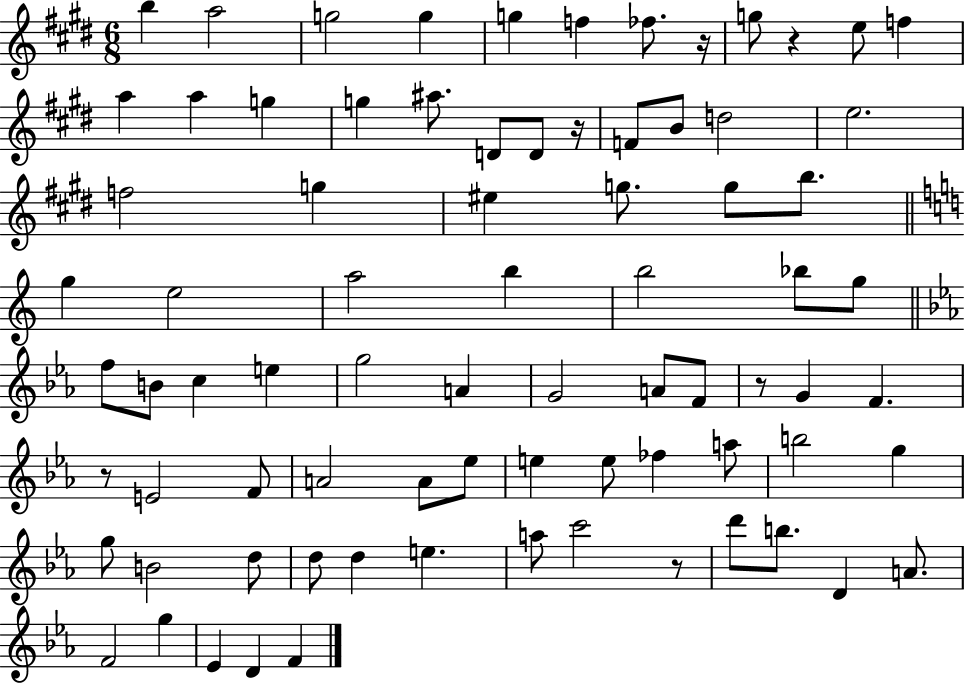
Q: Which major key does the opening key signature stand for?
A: E major